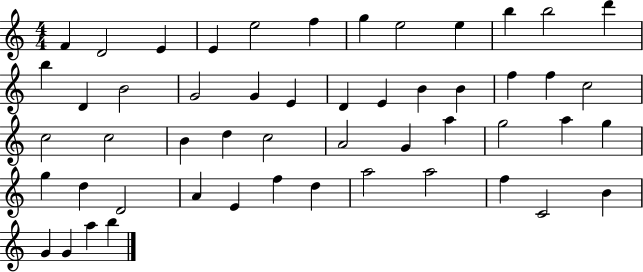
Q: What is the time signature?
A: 4/4